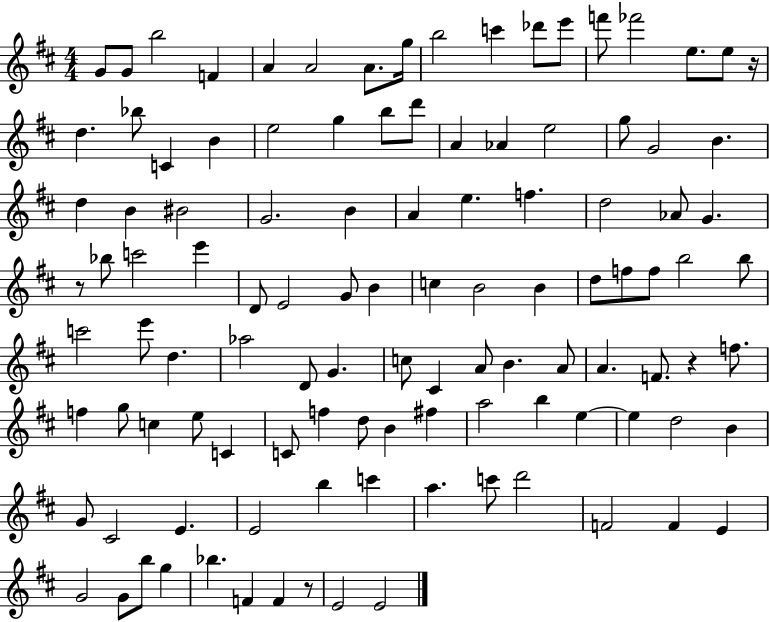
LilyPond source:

{
  \clef treble
  \numericTimeSignature
  \time 4/4
  \key d \major
  g'8 g'8 b''2 f'4 | a'4 a'2 a'8. g''16 | b''2 c'''4 des'''8 e'''8 | f'''8 fes'''2 e''8. e''8 r16 | \break d''4. bes''8 c'4 b'4 | e''2 g''4 b''8 d'''8 | a'4 aes'4 e''2 | g''8 g'2 b'4. | \break d''4 b'4 bis'2 | g'2. b'4 | a'4 e''4. f''4. | d''2 aes'8 g'4. | \break r8 bes''8 c'''2 e'''4 | d'8 e'2 g'8 b'4 | c''4 b'2 b'4 | d''8 f''8 f''8 b''2 b''8 | \break c'''2 e'''8 d''4. | aes''2 d'8 g'4. | c''8 cis'4 a'8 b'4. a'8 | a'4. f'8. r4 f''8. | \break f''4 g''8 c''4 e''8 c'4 | c'8 f''4 d''8 b'4 fis''4 | a''2 b''4 e''4~ | e''4 d''2 b'4 | \break g'8 cis'2 e'4. | e'2 b''4 c'''4 | a''4. c'''8 d'''2 | f'2 f'4 e'4 | \break g'2 g'8 b''8 g''4 | bes''4. f'4 f'4 r8 | e'2 e'2 | \bar "|."
}